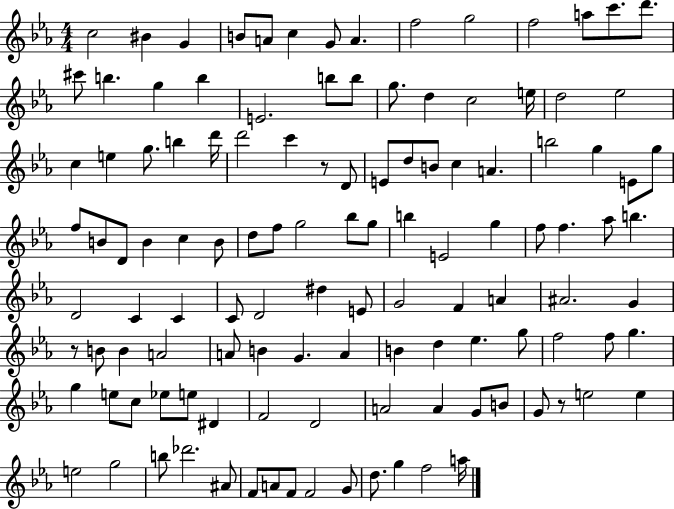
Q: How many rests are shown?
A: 3